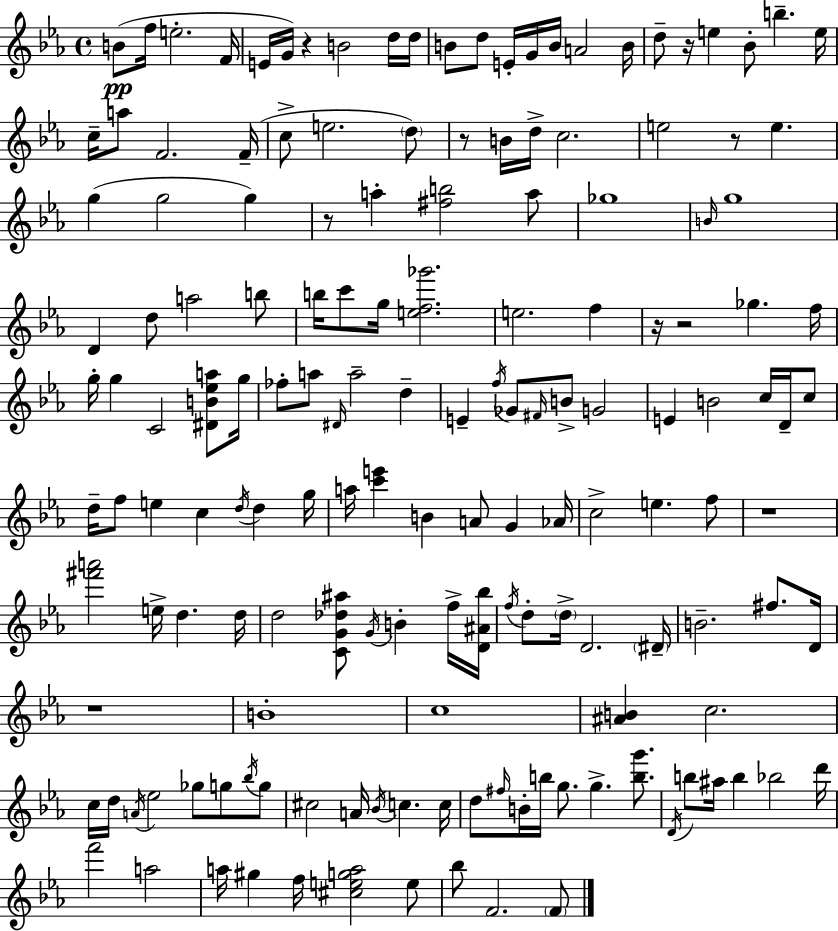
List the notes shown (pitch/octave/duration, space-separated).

B4/e F5/s E5/h. F4/s E4/s G4/s R/q B4/h D5/s D5/s B4/e D5/e E4/s G4/s B4/s A4/h B4/s D5/e R/s E5/q Bb4/e B5/q. E5/s C5/s A5/e F4/h. F4/s C5/e E5/h. D5/e R/e B4/s D5/s C5/h. E5/h R/e E5/q. G5/q G5/h G5/q R/e A5/q [F#5,B5]/h A5/e Gb5/w {B4/s} G5/w D4/q D5/e A5/h B5/e B5/s C6/e G5/s [E5,F5,Gb6]/h. E5/h. F5/q R/s R/h Gb5/q. F5/s G5/s G5/q C4/h [D#4,B4,Eb5,A5]/e G5/s Fb5/e A5/e {D#4/s} A5/h D5/q E4/q {F5/s} Gb4/e {F#4/s} B4/e G4/h E4/q B4/h C5/s D4/s C5/e D5/s F5/e E5/q C5/q {D5/s} D5/q G5/s A5/s [C6,E6]/q B4/q A4/e G4/q Ab4/s C5/h E5/q. F5/e R/w [F#6,A6]/h E5/s D5/q. D5/s D5/h [C4,G4,Db5,A#5]/e {G4/s} B4/q F5/s [D4,A#4,Bb5]/s {F5/s} D5/e D5/s D4/h. D#4/s B4/h. F#5/e. D4/s R/w B4/w C5/w [A#4,B4]/q C5/h. C5/s D5/s {A4/s} Eb5/h Gb5/e G5/e {Bb5/s} G5/e C#5/h A4/s {Bb4/s} C5/q. C5/s D5/e {F#5/s} B4/s B5/s G5/e. G5/q. [B5,G6]/e. {D4/s} B5/e A#5/s B5/q Bb5/h D6/s F6/h A5/h A5/s G#5/q F5/s [C#5,E5,G5,A5]/h E5/e Bb5/e F4/h. F4/e